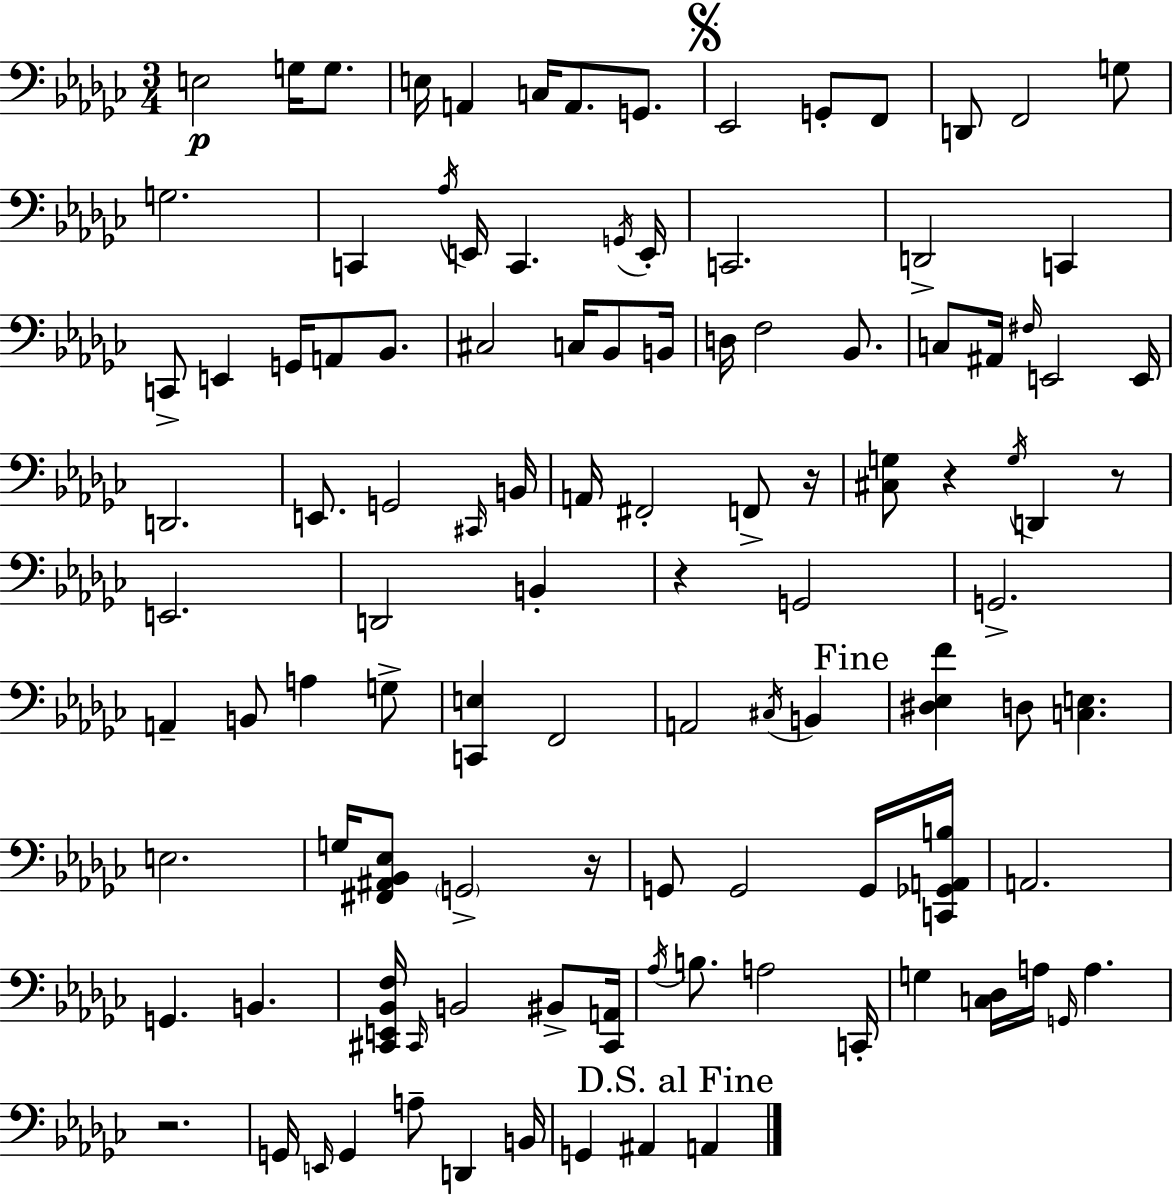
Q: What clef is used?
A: bass